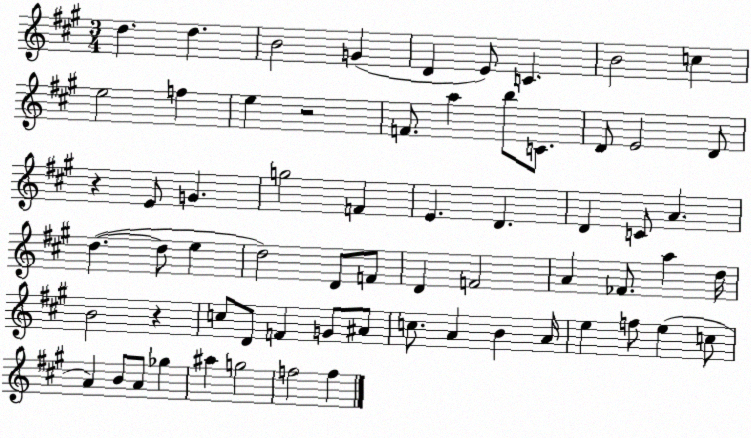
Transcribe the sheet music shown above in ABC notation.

X:1
T:
M:3/4
L:1/8
K:A
d3 d3 | B4 (=G2 | D2 E) =C3 | B4 =c2 |
e4 =f2 | e2 z4 | =F3/2 a2 b =C3/2 | D E4 D |
z2 E =G3 | =g4 =F2 | E3 D3 | D2 =C A3 |
(d3- d e2 | d4) D =F | D2 =F4 | A2 _F3/2 a2 d/2 |
B4 z2 | =c D =F2 =G ^A | =c3/2 A2 B2 A/2 | e2 =f (e2 =c |
A2) B A _g2 | ^a2 =g4 | =f4 =f2 |]